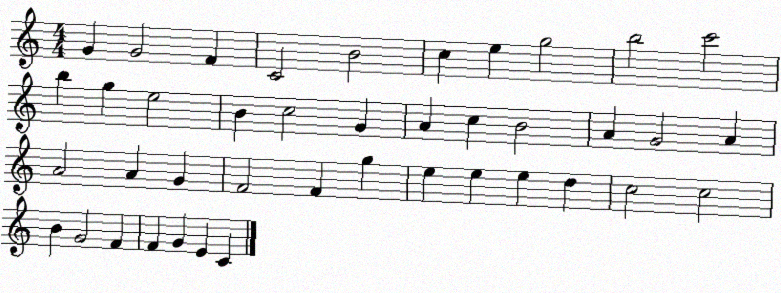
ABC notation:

X:1
T:
M:4/4
L:1/8
K:C
G2 G4 F2 | C4 B4 | c2 e2 g4 | b4 c'4 |
b2 g2 e4 | B2 c4 G2 | A2 c2 B4 | A2 G4 A2 |
A4 A2 G2 | F4 F2 g2 | e2 e2 e2 d2 | c4 c4 |
B2 G4 F2 | F2 G2 E2 C2 |]